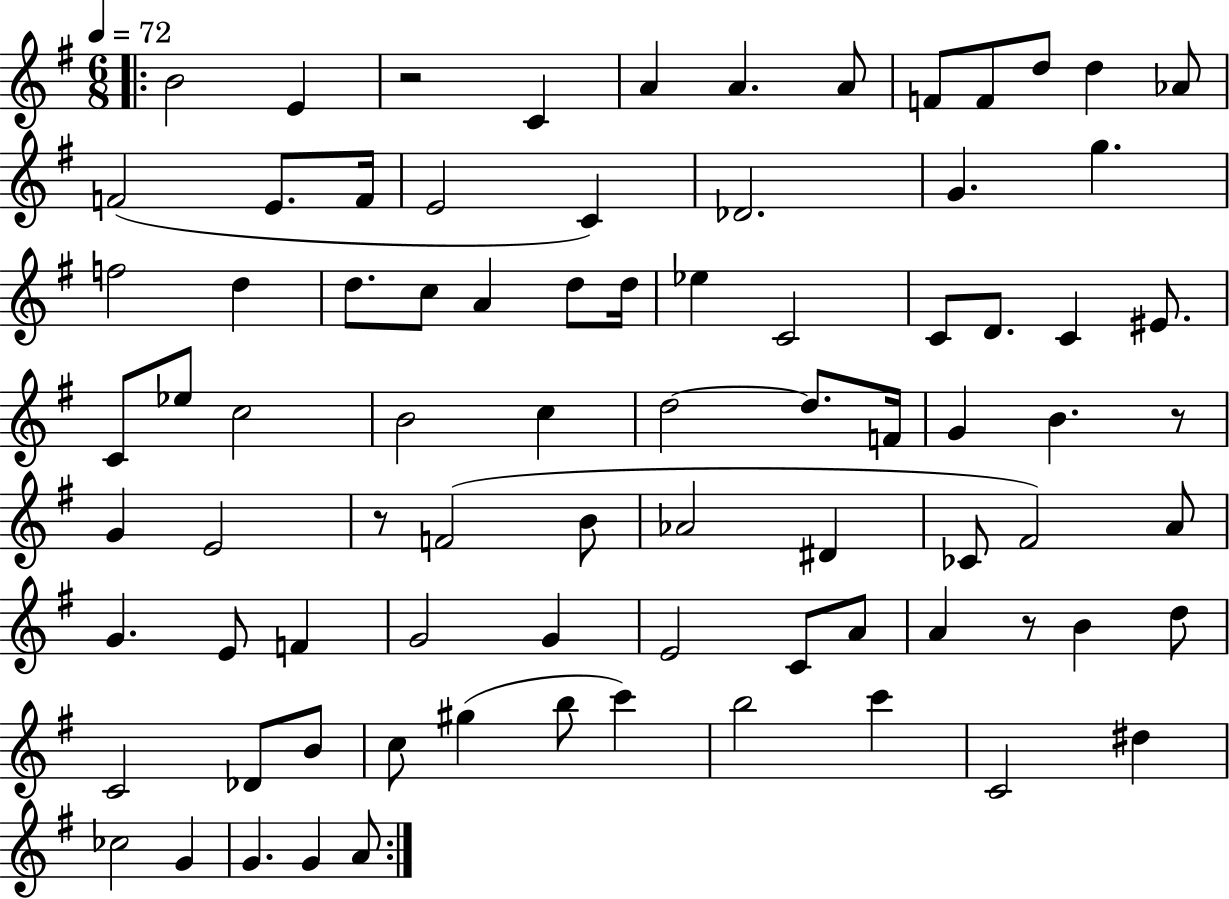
X:1
T:
M:6/8
L:1/8
Q:1/4=72
K:G
|: B4 E2 | z4 C2 | A2 A3 A | =F =F d d2 _A |
(=F4 E3/2 =F/2 | E4 C2) | _D6 | G3 g3 |
=f4 d2 | d3/2 c A2 d d/2 | _e2 C4 | C D3/2 C2 ^E3/2 |
C _e c4 | B4 c2 | d4- d3/2 =F/2 | G2 B3 z |
G2 E4 | z (=F4 B | _A4 ^D2 | _C F4) A |
G3 E =F2 | G4 G2 | E4 C A | A2 z B2 d |
C4 _D B | c (^g2 b c'2) | b4 c'2 | C4 ^d2 |
_c4 G2 | G3 G2 A :|